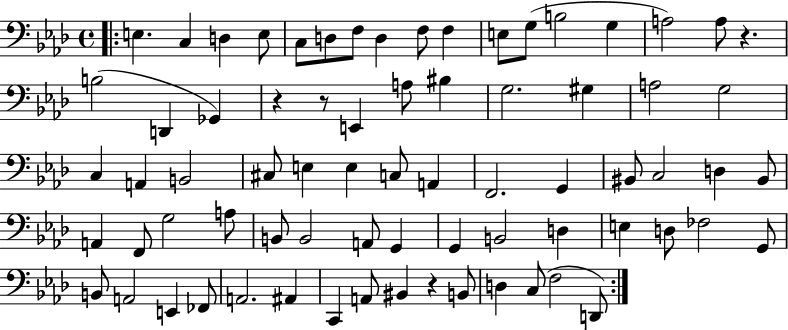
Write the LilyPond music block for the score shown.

{
  \clef bass
  \time 4/4
  \defaultTimeSignature
  \key aes \major
  \repeat volta 2 { \bar ".|:" e4. c4 d4 e8 | c8 d8 f8 d4 f8 f4 | e8 g8( b2 g4 | a2) a8 r4. | \break b2( d,4 ges,4) | r4 r8 e,4 a8 bis4 | g2. gis4 | a2 g2 | \break c4 a,4 b,2 | cis8 e4 e4 c8 a,4 | f,2. g,4 | bis,8 c2 d4 bis,8 | \break a,4 f,8 g2 a8 | b,8 b,2 a,8 g,4 | g,4 b,2 d4 | e4 d8 fes2 g,8 | \break b,8 a,2 e,4 fes,8 | a,2. ais,4 | c,4 a,8 bis,4 r4 b,8 | d4 c8( f2 d,8) | \break }
}